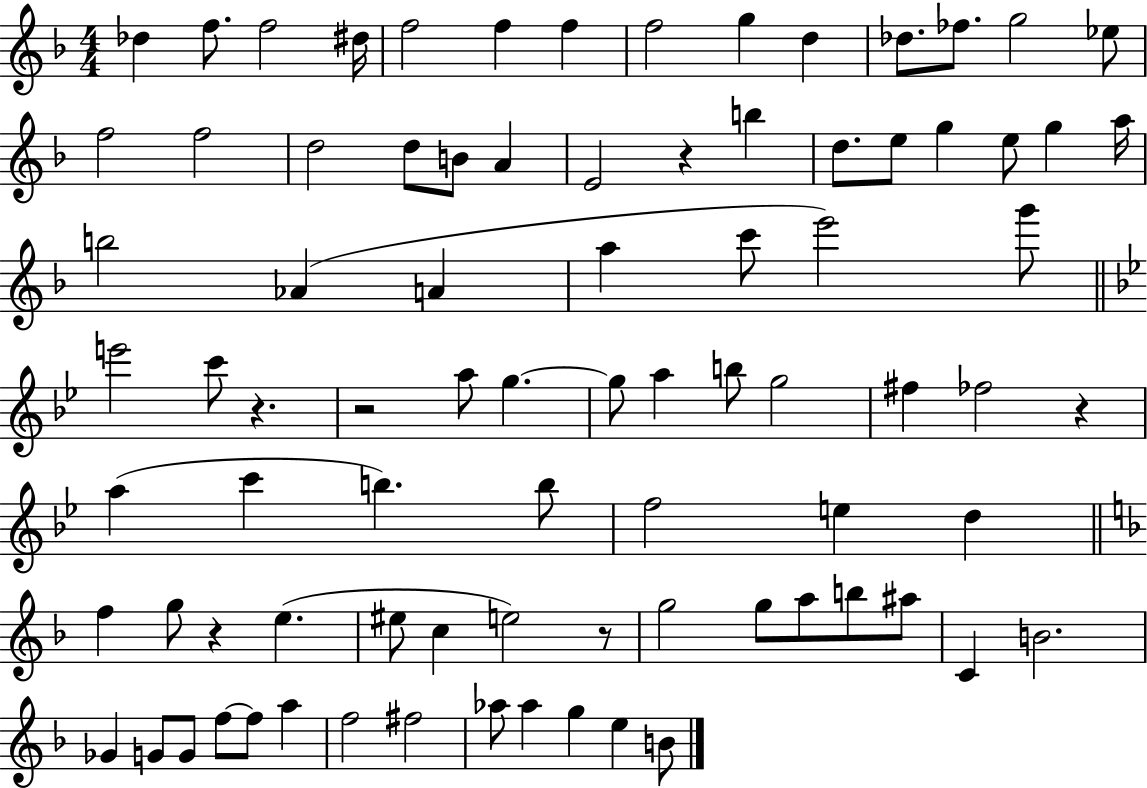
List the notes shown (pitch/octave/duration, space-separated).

Db5/q F5/e. F5/h D#5/s F5/h F5/q F5/q F5/h G5/q D5/q Db5/e. Fb5/e. G5/h Eb5/e F5/h F5/h D5/h D5/e B4/e A4/q E4/h R/q B5/q D5/e. E5/e G5/q E5/e G5/q A5/s B5/h Ab4/q A4/q A5/q C6/e E6/h G6/e E6/h C6/e R/q. R/h A5/e G5/q. G5/e A5/q B5/e G5/h F#5/q Fb5/h R/q A5/q C6/q B5/q. B5/e F5/h E5/q D5/q F5/q G5/e R/q E5/q. E#5/e C5/q E5/h R/e G5/h G5/e A5/e B5/e A#5/e C4/q B4/h. Gb4/q G4/e G4/e F5/e F5/e A5/q F5/h F#5/h Ab5/e Ab5/q G5/q E5/q B4/e